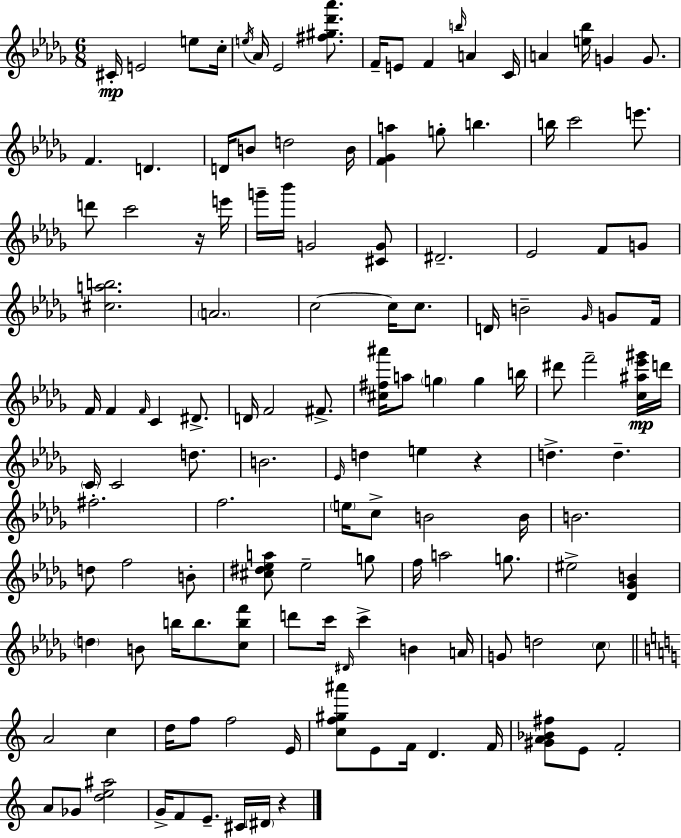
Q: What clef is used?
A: treble